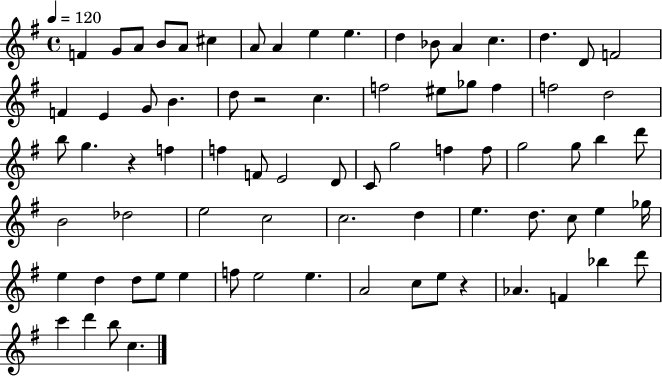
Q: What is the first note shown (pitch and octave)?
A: F4